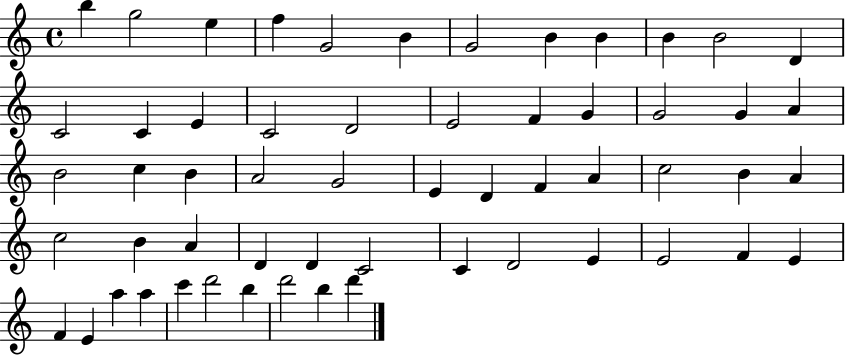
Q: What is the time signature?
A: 4/4